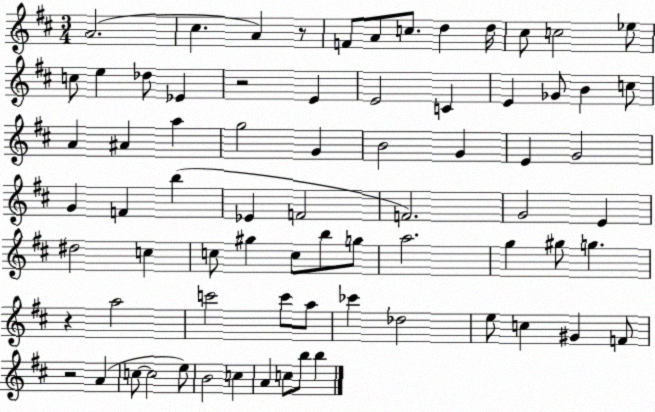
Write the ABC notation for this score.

X:1
T:
M:3/4
L:1/8
K:D
(A6 | c3 A2) z | =F A =c3/2 d2 d/2 | c =c4 _e |
=c e2 _d _E2 | z4 E2 | E4 =C2 | E2 _G B2 =c |
A2 ^A2 =a2 | g4 G2 | B4 G2 | E2 G4 |
G2 =F2 (b2 | _E2 =F4 | =F6) | G4 E2 |
^d4 =c2 | =c ^g2 =c b =g | a6 | g2 ^g =g3 |
z2 a4 | =c'4 =c' a | _c'2 _d4 | e =c2 ^G2 =F |
z4 (A2 | =c- =c4 e) | B4 =c2 | A2 =c b b2 |]